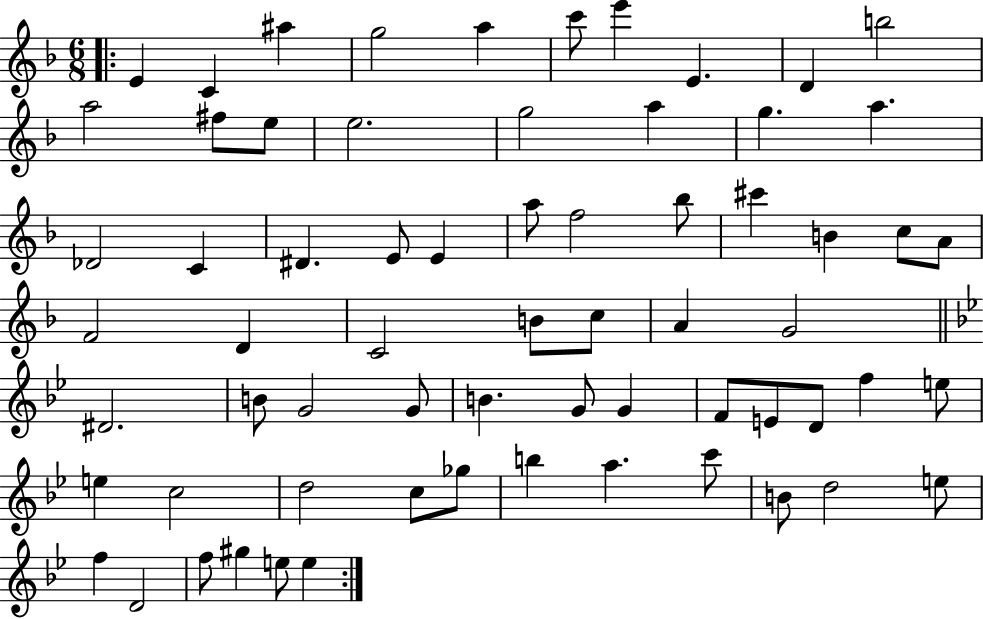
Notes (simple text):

E4/q C4/q A#5/q G5/h A5/q C6/e E6/q E4/q. D4/q B5/h A5/h F#5/e E5/e E5/h. G5/h A5/q G5/q. A5/q. Db4/h C4/q D#4/q. E4/e E4/q A5/e F5/h Bb5/e C#6/q B4/q C5/e A4/e F4/h D4/q C4/h B4/e C5/e A4/q G4/h D#4/h. B4/e G4/h G4/e B4/q. G4/e G4/q F4/e E4/e D4/e F5/q E5/e E5/q C5/h D5/h C5/e Gb5/e B5/q A5/q. C6/e B4/e D5/h E5/e F5/q D4/h F5/e G#5/q E5/e E5/q